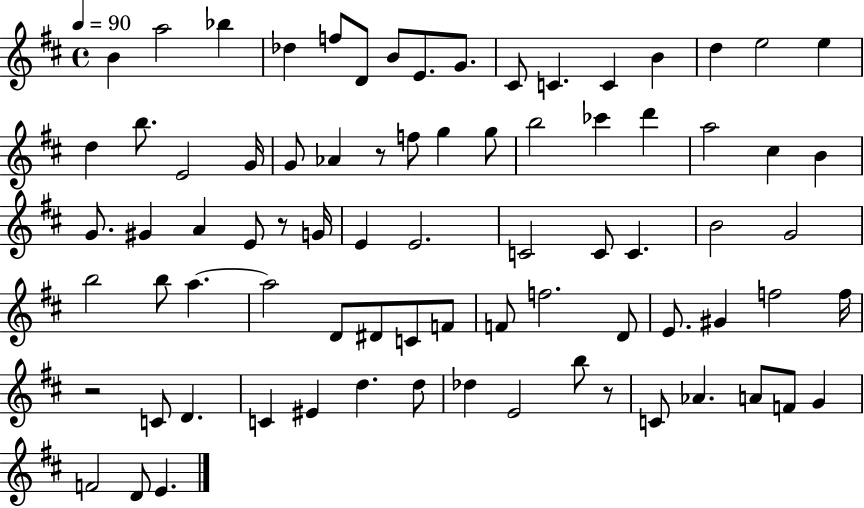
{
  \clef treble
  \time 4/4
  \defaultTimeSignature
  \key d \major
  \tempo 4 = 90
  b'4 a''2 bes''4 | des''4 f''8 d'8 b'8 e'8. g'8. | cis'8 c'4. c'4 b'4 | d''4 e''2 e''4 | \break d''4 b''8. e'2 g'16 | g'8 aes'4 r8 f''8 g''4 g''8 | b''2 ces'''4 d'''4 | a''2 cis''4 b'4 | \break g'8. gis'4 a'4 e'8 r8 g'16 | e'4 e'2. | c'2 c'8 c'4. | b'2 g'2 | \break b''2 b''8 a''4.~ | a''2 d'8 dis'8 c'8 f'8 | f'8 f''2. d'8 | e'8. gis'4 f''2 f''16 | \break r2 c'8 d'4. | c'4 eis'4 d''4. d''8 | des''4 e'2 b''8 r8 | c'8 aes'4. a'8 f'8 g'4 | \break f'2 d'8 e'4. | \bar "|."
}